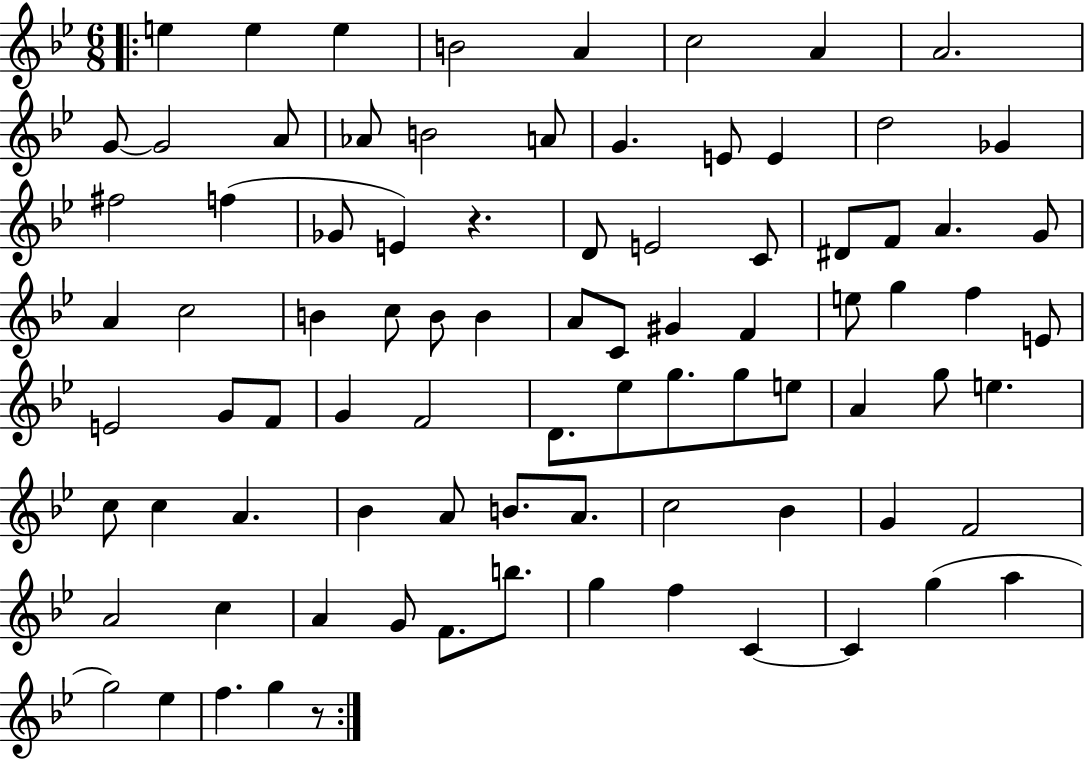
{
  \clef treble
  \numericTimeSignature
  \time 6/8
  \key bes \major
  \repeat volta 2 { \bar ".|:" e''4 e''4 e''4 | b'2 a'4 | c''2 a'4 | a'2. | \break g'8~ g'2 a'8 | aes'8 b'2 a'8 | g'4. e'8 e'4 | d''2 ges'4 | \break fis''2 f''4( | ges'8 e'4) r4. | d'8 e'2 c'8 | dis'8 f'8 a'4. g'8 | \break a'4 c''2 | b'4 c''8 b'8 b'4 | a'8 c'8 gis'4 f'4 | e''8 g''4 f''4 e'8 | \break e'2 g'8 f'8 | g'4 f'2 | d'8. ees''8 g''8. g''8 e''8 | a'4 g''8 e''4. | \break c''8 c''4 a'4. | bes'4 a'8 b'8. a'8. | c''2 bes'4 | g'4 f'2 | \break a'2 c''4 | a'4 g'8 f'8. b''8. | g''4 f''4 c'4~ | c'4 g''4( a''4 | \break g''2) ees''4 | f''4. g''4 r8 | }
}